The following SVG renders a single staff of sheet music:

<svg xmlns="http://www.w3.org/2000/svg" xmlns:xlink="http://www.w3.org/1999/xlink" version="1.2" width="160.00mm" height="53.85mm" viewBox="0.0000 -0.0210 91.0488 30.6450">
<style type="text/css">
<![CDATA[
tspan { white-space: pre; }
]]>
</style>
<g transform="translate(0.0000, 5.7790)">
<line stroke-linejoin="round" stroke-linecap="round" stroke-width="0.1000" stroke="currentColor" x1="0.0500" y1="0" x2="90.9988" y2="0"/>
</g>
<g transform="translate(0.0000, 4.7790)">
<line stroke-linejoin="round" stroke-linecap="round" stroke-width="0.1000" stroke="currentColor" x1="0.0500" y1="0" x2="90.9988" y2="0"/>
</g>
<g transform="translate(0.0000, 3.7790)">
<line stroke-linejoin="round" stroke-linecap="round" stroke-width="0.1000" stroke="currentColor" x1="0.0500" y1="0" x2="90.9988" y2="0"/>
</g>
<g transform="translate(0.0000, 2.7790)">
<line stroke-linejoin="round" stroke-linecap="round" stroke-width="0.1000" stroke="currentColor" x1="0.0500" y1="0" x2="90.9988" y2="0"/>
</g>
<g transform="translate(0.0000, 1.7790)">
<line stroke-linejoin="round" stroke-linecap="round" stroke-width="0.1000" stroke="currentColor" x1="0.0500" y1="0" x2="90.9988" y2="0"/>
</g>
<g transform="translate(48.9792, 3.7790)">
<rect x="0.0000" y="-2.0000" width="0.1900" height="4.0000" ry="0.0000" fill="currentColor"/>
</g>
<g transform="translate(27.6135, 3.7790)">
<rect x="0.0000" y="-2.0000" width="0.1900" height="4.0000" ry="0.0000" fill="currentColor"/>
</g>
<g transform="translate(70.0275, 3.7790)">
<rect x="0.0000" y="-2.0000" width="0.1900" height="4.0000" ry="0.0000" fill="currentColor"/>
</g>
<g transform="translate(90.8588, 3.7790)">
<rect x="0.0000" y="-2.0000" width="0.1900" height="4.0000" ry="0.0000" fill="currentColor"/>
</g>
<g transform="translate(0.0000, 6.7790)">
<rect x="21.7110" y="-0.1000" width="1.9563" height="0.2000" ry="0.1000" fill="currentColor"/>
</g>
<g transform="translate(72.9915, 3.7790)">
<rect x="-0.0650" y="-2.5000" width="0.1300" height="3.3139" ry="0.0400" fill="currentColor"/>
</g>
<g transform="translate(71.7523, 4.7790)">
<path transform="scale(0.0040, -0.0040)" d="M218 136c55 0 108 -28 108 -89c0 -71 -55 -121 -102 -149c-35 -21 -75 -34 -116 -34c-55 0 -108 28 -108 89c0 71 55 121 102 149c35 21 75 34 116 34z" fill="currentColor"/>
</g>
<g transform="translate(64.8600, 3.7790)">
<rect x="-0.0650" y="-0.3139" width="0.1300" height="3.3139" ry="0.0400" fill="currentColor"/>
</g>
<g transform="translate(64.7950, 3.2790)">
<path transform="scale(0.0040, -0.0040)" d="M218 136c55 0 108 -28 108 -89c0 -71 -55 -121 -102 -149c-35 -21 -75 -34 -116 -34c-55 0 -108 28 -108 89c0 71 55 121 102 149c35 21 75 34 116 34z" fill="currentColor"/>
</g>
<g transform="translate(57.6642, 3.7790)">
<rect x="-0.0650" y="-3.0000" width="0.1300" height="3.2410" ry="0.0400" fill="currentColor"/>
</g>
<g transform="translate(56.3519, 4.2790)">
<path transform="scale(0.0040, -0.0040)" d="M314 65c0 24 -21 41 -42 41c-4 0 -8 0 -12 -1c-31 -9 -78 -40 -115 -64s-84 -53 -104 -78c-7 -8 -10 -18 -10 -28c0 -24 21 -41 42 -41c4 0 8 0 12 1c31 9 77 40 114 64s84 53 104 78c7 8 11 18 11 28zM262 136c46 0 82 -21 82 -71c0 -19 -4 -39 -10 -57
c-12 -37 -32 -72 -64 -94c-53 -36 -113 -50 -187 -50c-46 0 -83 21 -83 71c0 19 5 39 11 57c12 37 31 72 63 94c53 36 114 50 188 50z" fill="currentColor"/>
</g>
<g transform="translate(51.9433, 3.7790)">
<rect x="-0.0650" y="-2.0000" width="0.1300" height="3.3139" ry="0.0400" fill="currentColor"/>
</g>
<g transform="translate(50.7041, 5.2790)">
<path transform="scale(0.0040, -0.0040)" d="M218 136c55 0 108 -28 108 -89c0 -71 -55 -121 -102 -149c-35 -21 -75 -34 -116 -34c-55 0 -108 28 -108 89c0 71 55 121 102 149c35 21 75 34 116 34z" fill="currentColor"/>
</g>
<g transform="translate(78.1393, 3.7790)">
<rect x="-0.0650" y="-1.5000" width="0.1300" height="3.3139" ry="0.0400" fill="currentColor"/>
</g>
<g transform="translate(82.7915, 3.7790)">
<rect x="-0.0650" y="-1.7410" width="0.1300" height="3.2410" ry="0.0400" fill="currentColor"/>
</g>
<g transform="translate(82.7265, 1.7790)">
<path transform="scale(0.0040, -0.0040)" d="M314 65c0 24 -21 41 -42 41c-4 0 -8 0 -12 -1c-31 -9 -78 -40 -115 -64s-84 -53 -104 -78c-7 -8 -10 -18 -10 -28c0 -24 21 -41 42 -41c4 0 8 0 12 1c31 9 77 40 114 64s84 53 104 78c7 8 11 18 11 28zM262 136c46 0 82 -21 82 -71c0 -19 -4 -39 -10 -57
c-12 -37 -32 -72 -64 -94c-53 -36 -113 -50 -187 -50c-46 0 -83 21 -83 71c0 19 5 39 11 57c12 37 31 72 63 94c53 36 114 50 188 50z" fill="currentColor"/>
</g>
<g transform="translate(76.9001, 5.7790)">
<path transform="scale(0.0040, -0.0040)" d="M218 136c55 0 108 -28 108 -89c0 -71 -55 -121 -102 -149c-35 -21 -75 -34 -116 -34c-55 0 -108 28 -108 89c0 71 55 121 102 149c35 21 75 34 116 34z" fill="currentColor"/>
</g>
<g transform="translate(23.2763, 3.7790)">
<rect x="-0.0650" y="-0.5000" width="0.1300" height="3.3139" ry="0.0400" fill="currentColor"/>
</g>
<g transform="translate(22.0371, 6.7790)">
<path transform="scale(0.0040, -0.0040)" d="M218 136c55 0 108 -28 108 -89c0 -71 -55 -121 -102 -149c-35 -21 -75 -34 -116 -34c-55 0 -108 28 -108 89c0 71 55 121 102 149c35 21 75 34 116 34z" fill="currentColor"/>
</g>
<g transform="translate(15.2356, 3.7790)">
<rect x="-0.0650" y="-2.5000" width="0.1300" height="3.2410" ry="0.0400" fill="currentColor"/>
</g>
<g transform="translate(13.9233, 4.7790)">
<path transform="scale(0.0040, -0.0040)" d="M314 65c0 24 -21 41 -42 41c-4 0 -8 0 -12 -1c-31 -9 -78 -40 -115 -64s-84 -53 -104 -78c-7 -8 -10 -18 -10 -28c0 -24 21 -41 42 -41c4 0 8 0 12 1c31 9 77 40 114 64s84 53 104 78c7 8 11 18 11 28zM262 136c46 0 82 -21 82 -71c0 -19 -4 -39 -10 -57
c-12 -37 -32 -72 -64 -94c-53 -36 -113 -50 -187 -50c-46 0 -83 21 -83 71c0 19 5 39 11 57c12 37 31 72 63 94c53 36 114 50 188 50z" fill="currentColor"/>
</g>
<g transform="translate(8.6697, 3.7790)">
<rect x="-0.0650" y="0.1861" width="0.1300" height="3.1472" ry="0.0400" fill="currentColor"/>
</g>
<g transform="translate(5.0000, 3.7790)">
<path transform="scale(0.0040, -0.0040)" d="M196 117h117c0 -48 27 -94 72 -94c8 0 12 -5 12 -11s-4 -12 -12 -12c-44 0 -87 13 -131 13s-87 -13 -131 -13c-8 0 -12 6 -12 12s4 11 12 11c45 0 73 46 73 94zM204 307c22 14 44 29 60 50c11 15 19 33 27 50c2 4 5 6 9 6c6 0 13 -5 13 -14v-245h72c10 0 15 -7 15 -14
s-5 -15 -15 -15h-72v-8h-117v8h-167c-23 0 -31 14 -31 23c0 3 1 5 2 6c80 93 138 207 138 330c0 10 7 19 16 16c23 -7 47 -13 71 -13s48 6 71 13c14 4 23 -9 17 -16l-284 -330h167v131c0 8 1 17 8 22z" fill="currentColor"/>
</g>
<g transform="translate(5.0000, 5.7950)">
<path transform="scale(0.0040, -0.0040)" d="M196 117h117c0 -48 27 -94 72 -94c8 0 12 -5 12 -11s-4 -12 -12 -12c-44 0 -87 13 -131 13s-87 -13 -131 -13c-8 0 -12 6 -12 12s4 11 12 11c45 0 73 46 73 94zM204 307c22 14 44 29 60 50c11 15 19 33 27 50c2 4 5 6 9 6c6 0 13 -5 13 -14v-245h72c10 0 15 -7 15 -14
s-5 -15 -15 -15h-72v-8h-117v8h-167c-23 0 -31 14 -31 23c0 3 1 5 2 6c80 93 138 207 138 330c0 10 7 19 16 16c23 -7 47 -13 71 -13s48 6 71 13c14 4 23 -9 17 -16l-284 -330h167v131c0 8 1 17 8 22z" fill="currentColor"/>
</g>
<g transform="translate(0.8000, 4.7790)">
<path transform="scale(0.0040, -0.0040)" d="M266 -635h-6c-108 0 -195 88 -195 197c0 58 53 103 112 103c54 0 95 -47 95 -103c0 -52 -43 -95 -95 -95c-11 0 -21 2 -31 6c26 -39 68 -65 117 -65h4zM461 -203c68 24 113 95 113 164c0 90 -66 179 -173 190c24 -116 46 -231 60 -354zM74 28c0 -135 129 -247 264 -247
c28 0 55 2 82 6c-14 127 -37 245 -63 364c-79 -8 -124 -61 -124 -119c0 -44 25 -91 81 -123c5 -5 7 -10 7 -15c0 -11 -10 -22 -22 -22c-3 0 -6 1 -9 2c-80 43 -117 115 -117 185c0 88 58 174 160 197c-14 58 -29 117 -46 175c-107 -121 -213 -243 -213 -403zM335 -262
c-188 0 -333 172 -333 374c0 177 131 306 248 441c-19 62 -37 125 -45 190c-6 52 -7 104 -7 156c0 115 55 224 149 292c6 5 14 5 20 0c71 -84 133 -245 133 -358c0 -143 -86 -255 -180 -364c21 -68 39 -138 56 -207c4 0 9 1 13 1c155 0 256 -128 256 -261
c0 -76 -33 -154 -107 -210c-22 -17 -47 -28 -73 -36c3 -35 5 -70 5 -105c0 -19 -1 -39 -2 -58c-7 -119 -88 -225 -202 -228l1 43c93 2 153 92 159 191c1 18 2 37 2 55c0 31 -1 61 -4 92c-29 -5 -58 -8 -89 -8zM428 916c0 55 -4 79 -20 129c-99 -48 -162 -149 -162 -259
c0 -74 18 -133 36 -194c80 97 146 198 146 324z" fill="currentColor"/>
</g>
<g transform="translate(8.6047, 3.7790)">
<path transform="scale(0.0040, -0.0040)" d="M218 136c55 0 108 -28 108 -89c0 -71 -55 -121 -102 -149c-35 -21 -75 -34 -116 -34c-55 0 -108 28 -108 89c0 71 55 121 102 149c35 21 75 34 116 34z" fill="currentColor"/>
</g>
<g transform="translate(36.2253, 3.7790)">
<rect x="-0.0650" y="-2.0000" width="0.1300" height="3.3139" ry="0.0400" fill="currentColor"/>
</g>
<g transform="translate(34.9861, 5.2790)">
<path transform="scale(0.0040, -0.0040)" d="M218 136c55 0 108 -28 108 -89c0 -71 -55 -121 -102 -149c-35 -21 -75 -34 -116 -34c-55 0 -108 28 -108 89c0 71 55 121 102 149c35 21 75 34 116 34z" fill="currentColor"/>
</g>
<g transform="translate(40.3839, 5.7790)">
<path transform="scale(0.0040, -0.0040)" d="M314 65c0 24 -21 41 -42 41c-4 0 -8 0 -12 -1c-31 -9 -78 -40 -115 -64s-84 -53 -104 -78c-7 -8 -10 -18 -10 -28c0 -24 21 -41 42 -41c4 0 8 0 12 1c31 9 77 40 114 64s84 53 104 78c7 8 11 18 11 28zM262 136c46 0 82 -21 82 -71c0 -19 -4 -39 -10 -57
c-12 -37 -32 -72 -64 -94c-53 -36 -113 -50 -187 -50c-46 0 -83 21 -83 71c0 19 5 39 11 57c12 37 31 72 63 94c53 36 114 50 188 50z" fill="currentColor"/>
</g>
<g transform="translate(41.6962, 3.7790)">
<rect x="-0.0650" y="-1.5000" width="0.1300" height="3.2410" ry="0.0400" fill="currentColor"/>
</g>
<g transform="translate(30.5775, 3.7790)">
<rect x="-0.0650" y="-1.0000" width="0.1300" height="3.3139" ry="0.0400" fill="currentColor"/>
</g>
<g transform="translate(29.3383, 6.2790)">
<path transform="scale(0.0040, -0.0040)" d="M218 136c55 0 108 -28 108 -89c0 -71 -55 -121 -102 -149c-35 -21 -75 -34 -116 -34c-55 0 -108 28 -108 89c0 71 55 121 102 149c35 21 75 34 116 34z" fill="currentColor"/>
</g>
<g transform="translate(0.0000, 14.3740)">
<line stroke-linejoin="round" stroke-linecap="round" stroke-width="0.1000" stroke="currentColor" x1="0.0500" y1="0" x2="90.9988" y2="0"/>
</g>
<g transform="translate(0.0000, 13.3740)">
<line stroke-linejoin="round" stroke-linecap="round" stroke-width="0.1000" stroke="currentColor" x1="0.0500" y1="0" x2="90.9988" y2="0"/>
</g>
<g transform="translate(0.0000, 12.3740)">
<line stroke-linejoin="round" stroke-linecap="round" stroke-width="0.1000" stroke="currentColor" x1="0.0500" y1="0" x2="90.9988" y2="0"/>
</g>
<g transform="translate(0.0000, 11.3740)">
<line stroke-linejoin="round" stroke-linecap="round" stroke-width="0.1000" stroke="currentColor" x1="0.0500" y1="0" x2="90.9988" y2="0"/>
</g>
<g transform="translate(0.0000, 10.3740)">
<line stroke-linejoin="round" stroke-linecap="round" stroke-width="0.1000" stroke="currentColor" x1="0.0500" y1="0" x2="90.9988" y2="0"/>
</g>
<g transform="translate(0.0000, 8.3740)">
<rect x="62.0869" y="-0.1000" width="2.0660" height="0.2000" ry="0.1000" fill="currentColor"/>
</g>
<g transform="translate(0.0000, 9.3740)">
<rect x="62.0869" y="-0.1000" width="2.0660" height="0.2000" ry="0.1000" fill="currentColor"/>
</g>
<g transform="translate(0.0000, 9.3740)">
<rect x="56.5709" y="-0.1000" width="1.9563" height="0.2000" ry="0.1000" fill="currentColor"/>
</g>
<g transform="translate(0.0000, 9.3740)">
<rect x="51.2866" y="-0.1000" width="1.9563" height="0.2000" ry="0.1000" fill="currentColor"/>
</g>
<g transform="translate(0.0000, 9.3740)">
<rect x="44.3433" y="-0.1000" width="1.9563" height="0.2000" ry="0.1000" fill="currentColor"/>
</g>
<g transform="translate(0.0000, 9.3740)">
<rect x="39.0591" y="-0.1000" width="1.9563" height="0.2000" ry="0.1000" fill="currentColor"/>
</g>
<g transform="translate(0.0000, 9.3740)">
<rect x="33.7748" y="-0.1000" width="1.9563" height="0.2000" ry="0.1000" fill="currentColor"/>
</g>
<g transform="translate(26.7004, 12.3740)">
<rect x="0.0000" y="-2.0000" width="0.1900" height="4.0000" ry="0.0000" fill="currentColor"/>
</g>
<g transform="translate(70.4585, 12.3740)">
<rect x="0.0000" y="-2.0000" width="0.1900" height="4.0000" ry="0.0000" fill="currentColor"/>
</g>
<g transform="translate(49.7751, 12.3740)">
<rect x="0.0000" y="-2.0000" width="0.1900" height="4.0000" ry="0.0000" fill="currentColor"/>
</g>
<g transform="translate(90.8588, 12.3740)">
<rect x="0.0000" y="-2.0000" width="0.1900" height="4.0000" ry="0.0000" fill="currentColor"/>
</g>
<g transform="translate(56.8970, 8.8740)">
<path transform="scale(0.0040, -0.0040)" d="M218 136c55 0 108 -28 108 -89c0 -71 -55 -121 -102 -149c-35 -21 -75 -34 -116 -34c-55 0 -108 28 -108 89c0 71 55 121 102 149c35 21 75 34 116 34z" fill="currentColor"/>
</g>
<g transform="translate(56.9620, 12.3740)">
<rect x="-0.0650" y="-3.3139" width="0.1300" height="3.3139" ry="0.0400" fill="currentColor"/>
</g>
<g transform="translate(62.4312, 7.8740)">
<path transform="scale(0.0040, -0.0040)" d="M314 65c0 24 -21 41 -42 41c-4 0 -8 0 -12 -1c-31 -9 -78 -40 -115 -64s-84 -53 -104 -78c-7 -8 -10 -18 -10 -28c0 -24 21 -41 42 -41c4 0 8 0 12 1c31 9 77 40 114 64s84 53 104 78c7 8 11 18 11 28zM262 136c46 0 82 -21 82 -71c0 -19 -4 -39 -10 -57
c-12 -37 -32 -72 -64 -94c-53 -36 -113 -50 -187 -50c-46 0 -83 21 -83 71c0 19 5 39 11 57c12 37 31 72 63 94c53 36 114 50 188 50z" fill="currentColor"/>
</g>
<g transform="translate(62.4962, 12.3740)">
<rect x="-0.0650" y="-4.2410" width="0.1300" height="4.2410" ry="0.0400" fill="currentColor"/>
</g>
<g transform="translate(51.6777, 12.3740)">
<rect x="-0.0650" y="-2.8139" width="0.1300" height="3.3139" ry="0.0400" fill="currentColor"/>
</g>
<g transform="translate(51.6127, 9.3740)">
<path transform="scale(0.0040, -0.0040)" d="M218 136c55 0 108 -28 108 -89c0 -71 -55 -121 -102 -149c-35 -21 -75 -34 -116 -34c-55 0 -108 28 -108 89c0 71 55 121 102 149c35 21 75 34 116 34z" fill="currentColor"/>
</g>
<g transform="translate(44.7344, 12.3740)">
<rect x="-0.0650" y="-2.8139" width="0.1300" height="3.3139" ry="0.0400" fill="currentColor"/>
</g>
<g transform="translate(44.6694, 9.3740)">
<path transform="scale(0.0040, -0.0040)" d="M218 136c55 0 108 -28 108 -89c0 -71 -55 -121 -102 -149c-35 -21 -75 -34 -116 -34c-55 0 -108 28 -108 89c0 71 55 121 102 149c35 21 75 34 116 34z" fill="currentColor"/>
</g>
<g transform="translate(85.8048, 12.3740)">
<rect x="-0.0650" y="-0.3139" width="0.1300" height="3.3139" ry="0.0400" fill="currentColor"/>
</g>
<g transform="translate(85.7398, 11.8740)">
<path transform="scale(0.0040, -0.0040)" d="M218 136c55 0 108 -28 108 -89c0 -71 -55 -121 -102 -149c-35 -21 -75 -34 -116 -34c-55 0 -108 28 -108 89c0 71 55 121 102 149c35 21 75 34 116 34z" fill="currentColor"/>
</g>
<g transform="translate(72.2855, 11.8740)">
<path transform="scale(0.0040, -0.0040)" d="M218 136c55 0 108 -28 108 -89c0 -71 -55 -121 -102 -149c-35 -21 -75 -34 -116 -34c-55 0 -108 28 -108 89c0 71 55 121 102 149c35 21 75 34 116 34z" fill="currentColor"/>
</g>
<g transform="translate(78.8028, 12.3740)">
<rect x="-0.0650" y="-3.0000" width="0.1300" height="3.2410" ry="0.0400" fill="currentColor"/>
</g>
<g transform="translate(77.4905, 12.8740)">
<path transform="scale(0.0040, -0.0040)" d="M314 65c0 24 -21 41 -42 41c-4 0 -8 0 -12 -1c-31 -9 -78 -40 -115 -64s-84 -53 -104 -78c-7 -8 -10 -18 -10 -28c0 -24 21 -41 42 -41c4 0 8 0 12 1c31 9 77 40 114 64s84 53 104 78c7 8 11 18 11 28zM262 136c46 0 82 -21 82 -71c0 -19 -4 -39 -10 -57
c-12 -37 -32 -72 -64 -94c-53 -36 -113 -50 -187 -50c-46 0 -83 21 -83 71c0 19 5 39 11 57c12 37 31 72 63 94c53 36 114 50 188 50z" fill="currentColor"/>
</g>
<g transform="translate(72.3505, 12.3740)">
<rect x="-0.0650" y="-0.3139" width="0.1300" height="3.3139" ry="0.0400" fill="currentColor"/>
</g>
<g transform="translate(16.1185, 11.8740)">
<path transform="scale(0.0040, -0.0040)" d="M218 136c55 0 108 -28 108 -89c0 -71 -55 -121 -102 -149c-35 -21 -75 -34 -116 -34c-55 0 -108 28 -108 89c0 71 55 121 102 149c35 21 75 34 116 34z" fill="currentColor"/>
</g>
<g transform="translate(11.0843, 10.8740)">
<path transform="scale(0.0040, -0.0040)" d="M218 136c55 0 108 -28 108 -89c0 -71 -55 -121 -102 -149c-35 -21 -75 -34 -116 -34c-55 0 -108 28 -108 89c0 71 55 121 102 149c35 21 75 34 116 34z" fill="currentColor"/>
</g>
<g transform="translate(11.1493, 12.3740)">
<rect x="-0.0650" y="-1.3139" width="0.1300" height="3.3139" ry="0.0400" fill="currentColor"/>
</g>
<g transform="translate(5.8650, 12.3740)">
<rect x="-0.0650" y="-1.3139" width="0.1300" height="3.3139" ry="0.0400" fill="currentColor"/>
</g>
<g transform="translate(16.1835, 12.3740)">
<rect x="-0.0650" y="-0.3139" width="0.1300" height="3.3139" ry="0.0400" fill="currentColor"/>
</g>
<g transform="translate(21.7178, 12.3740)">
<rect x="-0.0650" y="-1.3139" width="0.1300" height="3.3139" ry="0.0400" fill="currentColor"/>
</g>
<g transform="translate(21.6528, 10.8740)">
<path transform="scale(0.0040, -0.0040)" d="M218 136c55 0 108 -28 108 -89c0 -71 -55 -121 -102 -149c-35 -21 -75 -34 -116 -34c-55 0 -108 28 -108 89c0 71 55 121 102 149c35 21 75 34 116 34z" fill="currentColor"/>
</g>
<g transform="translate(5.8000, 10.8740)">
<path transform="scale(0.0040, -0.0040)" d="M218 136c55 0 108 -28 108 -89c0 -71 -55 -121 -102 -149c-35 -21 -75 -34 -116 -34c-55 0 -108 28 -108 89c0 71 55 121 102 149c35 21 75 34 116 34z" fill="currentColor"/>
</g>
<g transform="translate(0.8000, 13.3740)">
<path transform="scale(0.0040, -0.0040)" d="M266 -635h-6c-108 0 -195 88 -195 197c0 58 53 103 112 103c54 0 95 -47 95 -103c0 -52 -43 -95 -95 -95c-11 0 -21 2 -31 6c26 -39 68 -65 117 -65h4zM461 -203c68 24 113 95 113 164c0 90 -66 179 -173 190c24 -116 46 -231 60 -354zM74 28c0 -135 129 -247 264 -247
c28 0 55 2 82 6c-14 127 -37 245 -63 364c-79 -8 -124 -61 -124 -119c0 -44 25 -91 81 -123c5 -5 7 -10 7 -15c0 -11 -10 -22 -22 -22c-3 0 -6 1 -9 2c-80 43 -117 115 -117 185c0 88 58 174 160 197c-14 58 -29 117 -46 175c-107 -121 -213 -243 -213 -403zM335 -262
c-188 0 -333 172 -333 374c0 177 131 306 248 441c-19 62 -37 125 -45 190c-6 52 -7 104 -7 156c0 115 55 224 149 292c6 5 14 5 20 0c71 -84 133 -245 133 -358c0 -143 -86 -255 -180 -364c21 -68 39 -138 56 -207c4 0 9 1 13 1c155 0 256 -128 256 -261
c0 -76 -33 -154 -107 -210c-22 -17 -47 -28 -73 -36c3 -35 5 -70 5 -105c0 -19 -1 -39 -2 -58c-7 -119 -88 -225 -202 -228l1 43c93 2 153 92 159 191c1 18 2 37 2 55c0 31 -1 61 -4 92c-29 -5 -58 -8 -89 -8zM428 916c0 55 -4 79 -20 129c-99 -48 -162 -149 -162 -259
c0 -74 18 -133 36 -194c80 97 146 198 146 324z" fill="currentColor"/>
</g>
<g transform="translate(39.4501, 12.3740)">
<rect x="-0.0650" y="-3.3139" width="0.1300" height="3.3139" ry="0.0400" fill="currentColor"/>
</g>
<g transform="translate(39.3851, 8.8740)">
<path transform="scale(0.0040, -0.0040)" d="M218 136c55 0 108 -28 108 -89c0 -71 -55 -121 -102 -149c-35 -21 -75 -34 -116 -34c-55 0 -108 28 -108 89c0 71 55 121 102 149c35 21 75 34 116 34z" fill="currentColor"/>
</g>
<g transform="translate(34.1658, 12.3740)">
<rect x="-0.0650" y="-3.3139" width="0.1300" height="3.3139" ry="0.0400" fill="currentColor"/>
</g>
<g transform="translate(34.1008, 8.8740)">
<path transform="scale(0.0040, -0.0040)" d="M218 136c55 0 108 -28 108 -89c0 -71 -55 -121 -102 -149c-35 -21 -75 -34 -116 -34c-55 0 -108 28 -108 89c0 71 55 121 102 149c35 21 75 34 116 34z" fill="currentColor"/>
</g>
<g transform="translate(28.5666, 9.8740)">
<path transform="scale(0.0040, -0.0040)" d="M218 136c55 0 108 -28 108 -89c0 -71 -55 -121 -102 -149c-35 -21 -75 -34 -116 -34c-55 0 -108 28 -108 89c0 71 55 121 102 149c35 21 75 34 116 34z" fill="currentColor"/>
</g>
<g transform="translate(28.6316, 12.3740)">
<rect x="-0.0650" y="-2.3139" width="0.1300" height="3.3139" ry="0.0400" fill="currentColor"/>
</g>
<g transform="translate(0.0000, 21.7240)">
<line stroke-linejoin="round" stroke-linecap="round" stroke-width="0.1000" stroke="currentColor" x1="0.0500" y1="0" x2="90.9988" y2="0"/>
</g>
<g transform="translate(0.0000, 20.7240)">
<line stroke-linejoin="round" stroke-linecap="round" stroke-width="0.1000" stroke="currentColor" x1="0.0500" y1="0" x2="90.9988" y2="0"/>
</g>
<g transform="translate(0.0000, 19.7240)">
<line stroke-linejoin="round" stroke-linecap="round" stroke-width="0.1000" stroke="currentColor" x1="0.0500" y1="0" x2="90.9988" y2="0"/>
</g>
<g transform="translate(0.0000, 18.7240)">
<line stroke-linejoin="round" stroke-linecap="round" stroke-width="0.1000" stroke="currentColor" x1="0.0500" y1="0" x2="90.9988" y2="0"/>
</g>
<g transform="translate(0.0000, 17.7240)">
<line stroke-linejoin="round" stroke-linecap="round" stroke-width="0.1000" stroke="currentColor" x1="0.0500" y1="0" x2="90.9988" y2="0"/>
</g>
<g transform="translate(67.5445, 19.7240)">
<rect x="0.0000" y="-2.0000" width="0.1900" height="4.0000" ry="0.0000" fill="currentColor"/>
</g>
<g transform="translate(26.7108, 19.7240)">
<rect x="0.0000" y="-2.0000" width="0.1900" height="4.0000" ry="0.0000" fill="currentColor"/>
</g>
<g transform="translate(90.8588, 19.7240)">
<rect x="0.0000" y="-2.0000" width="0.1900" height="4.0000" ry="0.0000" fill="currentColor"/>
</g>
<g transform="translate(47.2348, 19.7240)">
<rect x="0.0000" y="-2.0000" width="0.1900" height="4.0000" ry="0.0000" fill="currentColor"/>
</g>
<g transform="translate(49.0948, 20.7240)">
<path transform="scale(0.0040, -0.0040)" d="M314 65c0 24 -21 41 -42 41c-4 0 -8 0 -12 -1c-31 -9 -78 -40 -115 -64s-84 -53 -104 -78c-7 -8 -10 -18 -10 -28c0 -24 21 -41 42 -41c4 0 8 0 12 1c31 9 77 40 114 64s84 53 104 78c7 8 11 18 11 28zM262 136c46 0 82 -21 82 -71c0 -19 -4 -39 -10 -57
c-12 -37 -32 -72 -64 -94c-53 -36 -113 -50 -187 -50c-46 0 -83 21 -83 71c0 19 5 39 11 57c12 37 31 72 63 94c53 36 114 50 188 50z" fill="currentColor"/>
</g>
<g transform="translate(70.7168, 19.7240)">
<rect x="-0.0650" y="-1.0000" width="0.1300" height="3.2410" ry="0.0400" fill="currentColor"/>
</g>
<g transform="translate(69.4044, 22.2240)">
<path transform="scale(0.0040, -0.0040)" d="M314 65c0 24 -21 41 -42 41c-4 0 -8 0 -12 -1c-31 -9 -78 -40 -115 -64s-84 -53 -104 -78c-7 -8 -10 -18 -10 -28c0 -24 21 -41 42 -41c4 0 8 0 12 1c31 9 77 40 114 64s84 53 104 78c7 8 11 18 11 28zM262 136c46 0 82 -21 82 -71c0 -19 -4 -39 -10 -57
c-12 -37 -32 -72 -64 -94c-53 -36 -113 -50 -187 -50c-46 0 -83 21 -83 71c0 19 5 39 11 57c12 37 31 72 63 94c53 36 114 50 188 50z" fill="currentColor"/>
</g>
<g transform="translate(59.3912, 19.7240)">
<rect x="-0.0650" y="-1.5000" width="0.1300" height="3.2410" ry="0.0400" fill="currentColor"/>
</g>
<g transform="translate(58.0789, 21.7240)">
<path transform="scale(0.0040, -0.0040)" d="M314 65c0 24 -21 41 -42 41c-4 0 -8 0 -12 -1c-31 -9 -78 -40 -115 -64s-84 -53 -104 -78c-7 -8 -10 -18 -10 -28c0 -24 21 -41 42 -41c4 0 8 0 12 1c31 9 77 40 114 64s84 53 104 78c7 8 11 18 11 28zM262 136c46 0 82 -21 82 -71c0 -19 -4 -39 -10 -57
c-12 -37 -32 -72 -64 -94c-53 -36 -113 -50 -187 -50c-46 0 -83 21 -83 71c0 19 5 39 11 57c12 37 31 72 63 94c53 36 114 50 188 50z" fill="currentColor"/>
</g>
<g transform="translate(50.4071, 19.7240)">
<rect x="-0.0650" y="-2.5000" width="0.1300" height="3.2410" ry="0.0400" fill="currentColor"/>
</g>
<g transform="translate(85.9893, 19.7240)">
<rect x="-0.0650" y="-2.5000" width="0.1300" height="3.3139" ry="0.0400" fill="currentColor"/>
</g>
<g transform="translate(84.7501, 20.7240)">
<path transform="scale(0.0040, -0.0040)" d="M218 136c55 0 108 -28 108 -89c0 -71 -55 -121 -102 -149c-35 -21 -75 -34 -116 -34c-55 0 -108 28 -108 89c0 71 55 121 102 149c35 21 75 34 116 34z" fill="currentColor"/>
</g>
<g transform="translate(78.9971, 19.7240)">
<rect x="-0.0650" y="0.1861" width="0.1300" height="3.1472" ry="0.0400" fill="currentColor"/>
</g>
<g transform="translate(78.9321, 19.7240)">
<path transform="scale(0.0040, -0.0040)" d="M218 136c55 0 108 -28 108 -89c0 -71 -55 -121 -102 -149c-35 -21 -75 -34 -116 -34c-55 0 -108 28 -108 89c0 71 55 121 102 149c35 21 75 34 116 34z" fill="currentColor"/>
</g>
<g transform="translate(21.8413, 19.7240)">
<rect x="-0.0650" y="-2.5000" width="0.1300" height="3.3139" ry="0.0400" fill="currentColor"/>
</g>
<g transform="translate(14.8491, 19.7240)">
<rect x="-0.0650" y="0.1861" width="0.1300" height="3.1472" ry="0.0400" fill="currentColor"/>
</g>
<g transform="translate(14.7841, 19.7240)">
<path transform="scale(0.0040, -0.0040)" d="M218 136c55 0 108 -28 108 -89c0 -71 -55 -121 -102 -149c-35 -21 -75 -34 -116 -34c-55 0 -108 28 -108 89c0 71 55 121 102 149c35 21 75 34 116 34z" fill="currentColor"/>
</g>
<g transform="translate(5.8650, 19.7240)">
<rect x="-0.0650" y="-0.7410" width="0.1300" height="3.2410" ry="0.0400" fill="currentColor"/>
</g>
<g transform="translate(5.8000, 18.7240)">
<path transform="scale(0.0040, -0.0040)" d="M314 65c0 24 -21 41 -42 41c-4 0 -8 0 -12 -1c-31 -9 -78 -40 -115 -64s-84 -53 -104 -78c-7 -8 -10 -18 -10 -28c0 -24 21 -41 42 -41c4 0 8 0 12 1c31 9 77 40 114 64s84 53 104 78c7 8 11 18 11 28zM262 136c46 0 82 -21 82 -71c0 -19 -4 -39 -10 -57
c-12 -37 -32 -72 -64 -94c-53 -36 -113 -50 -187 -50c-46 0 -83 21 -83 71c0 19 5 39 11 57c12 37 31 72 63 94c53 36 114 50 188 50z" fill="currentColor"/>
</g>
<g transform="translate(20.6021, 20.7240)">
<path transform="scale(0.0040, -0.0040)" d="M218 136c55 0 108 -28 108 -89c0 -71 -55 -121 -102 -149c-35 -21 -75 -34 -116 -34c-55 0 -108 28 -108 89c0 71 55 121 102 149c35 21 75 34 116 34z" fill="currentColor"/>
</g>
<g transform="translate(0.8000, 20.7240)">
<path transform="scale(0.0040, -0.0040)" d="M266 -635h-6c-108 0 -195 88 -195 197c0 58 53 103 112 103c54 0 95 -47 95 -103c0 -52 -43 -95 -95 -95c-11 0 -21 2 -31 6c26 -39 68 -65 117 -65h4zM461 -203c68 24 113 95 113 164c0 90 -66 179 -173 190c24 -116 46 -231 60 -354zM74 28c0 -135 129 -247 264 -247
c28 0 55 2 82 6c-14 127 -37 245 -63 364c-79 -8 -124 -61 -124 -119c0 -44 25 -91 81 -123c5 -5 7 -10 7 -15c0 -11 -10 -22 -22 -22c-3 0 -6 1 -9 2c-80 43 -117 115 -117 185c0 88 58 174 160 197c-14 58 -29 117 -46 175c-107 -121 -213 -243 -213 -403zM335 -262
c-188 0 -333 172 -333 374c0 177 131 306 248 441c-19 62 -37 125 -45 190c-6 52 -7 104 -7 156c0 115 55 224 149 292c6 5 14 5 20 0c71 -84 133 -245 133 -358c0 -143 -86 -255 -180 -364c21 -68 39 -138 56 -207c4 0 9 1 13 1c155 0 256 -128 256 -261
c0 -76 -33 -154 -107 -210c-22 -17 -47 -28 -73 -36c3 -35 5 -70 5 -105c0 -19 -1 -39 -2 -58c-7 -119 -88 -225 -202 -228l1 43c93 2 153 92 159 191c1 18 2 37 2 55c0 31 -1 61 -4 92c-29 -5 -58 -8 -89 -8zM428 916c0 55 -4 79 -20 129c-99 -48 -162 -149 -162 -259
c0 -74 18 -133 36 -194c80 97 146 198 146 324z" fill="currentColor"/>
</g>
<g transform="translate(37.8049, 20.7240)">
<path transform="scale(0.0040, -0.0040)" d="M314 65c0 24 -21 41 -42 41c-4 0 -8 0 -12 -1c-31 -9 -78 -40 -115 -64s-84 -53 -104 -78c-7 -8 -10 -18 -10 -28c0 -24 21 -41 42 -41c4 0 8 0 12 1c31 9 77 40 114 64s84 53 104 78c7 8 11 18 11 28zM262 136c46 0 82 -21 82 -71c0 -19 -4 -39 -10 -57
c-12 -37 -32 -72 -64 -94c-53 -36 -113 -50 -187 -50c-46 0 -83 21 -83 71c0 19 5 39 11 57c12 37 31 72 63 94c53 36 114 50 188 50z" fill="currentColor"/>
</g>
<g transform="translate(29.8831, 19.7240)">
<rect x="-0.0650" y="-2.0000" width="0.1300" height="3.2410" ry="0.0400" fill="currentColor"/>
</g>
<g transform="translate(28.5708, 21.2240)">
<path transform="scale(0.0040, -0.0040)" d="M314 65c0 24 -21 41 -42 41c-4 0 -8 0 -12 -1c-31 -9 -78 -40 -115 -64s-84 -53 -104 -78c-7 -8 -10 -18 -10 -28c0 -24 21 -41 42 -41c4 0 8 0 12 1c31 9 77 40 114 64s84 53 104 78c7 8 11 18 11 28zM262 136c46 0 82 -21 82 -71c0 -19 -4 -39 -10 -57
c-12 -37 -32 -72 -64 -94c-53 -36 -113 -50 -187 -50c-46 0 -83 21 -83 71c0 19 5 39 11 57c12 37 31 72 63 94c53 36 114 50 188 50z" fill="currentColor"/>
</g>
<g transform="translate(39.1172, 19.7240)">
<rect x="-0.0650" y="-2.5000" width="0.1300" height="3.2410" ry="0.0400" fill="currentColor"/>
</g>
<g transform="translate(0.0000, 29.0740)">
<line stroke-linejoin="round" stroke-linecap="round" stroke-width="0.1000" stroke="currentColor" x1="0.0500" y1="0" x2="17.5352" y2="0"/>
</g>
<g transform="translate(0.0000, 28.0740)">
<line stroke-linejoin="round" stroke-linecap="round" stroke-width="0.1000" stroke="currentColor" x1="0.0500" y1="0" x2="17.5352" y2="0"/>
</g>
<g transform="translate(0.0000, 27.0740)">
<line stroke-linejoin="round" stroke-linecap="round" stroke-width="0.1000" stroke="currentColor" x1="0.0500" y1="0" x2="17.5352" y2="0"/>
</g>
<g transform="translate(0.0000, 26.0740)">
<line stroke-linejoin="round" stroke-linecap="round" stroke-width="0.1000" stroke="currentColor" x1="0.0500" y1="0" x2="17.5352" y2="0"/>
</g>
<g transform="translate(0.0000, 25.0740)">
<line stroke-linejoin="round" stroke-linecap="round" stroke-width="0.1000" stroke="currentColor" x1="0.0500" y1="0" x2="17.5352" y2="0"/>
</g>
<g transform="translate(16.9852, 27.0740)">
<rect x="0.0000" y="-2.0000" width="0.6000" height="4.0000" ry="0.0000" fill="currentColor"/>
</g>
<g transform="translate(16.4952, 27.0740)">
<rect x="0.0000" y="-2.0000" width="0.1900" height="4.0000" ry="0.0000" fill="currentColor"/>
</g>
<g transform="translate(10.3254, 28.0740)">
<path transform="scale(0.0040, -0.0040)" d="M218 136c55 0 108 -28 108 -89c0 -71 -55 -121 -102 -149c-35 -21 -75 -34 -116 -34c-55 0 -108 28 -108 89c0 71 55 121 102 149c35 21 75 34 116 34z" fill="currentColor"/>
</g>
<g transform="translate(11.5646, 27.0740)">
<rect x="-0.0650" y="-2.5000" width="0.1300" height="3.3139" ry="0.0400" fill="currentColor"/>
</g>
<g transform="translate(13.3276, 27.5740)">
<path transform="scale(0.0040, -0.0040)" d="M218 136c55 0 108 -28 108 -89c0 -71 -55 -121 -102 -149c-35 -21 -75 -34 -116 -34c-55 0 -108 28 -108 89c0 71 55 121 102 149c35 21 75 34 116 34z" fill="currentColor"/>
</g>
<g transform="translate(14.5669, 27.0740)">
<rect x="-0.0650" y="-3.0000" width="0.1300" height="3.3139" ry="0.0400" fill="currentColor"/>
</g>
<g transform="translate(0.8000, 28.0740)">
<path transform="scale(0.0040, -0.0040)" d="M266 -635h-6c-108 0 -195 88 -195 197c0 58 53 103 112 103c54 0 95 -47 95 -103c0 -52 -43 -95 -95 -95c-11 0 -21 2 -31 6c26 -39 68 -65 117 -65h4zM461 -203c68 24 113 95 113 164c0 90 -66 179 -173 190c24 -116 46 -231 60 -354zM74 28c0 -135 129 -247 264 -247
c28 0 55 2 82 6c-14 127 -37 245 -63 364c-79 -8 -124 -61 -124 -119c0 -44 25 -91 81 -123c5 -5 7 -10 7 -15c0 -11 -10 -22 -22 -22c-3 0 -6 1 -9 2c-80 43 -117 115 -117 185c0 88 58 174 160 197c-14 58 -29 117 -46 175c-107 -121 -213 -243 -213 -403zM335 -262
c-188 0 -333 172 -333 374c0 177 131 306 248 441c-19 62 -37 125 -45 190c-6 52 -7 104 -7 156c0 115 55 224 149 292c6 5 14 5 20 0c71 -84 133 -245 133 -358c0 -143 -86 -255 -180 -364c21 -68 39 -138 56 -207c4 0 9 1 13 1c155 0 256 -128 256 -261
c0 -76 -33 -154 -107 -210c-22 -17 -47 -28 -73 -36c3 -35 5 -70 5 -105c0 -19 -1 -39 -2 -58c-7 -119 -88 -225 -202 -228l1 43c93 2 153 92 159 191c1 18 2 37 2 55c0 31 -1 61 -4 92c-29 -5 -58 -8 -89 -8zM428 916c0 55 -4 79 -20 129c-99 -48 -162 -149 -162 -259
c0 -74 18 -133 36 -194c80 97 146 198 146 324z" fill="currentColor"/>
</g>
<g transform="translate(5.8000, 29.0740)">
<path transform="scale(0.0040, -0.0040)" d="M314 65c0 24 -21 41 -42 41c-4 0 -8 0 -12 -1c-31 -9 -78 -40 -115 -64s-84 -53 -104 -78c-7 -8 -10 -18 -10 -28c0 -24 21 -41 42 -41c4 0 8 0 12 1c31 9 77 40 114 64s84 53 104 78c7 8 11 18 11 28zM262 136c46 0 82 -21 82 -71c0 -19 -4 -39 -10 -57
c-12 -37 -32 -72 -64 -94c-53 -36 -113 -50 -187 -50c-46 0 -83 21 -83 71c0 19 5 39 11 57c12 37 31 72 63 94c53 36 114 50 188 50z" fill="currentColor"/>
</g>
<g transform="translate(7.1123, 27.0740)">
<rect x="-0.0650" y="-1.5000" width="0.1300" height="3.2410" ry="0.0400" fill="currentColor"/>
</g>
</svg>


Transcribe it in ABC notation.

X:1
T:
M:4/4
L:1/8
K:C
B2 G4 C2 | D2 F2 E4 | F2 A4 c2 | G2 E2 f4 |
e2 e2 c2 e2 | g2 b2 b2 a2 | a2 b2 d'4 | c2 A4 c2 |
d4 B2 G2 | F4 G4 | G4 E4 | D4 B2 G2 |
E4 G2 A2 |]